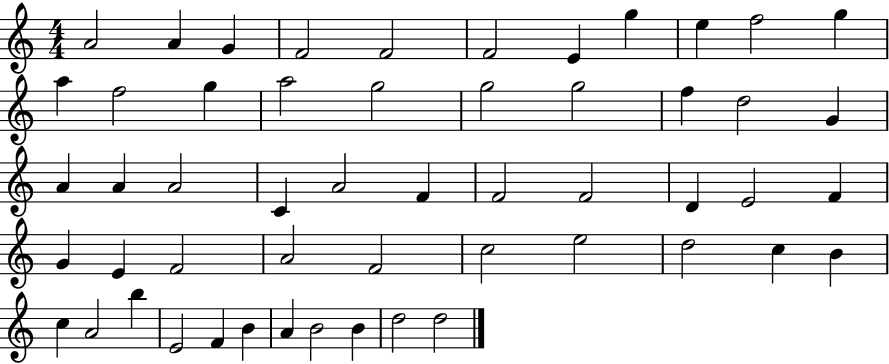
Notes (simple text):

A4/h A4/q G4/q F4/h F4/h F4/h E4/q G5/q E5/q F5/h G5/q A5/q F5/h G5/q A5/h G5/h G5/h G5/h F5/q D5/h G4/q A4/q A4/q A4/h C4/q A4/h F4/q F4/h F4/h D4/q E4/h F4/q G4/q E4/q F4/h A4/h F4/h C5/h E5/h D5/h C5/q B4/q C5/q A4/h B5/q E4/h F4/q B4/q A4/q B4/h B4/q D5/h D5/h